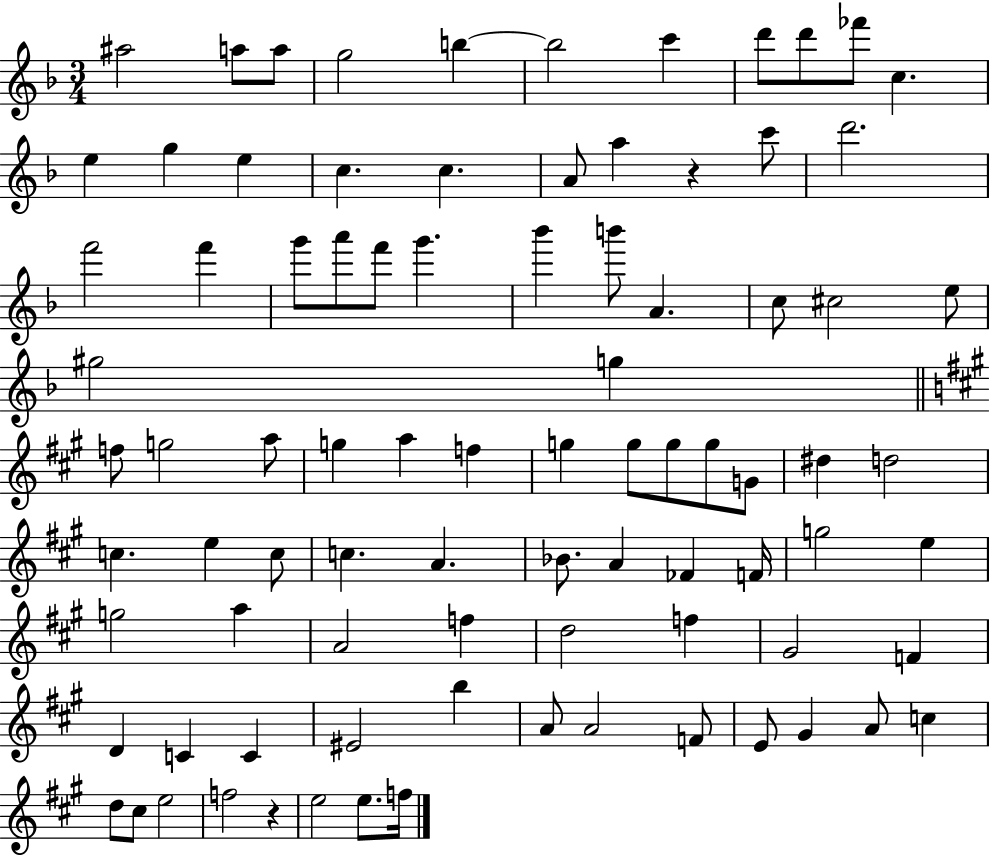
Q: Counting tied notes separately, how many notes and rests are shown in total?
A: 87